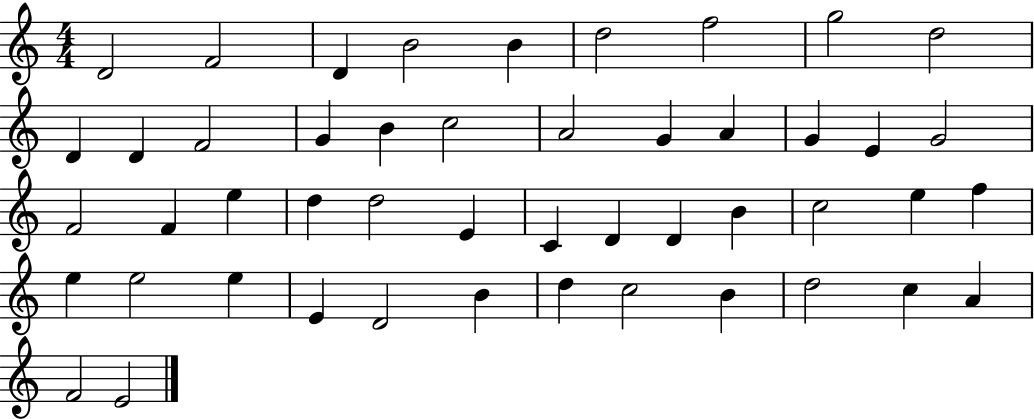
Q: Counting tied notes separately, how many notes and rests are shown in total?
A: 48